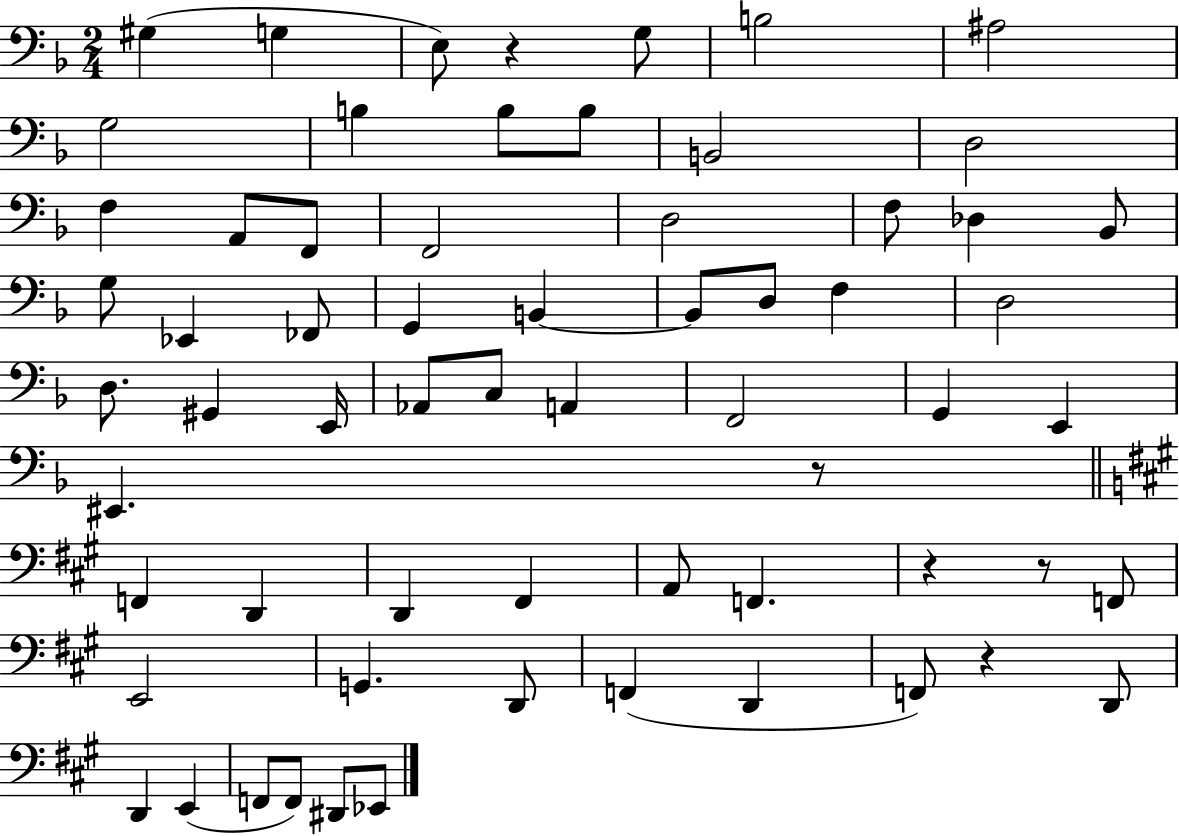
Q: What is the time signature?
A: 2/4